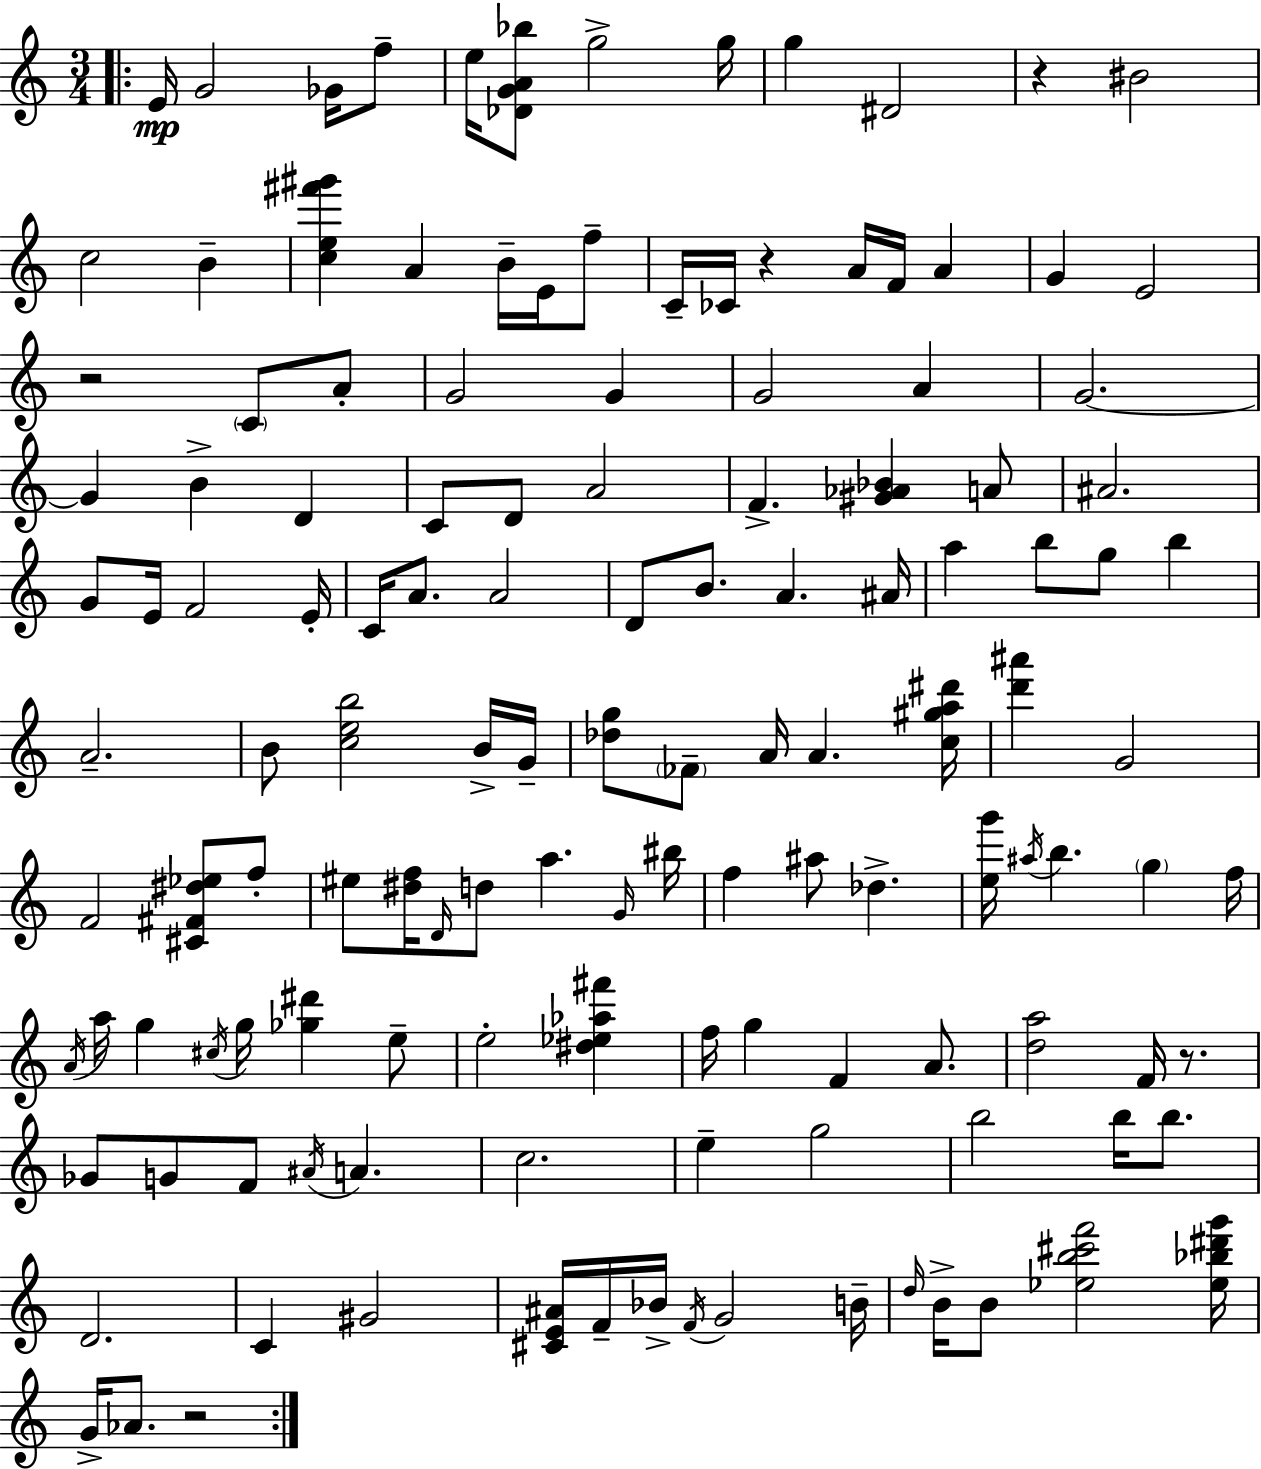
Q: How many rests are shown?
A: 5